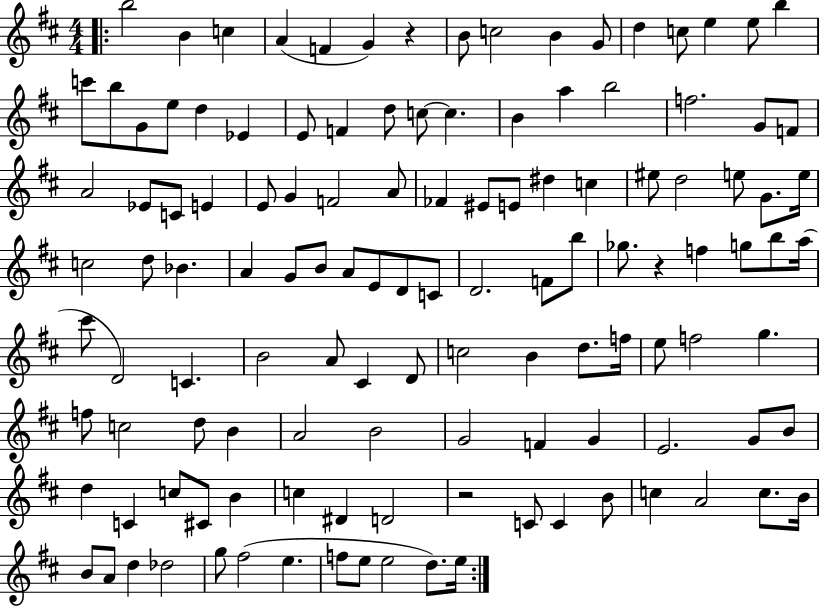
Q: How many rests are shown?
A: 3